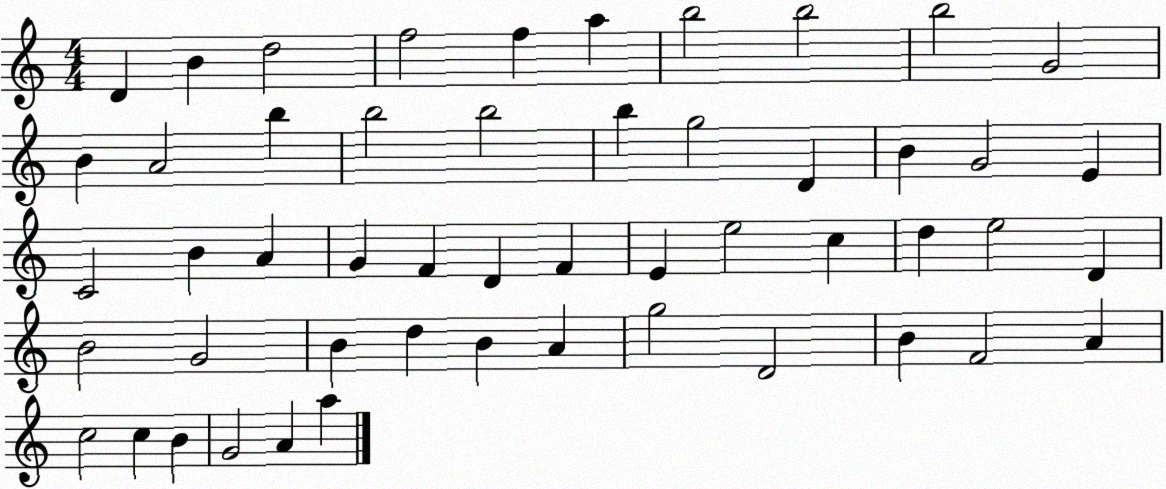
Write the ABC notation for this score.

X:1
T:
M:4/4
L:1/8
K:C
D2 B2 d4 | f4 f2 a2 | b4 b4 | b4 G4 |
B2 A4 b2 | b4 b4 | b2 g4 D2 | B2 G4 E2 |
C4 B2 A2 | G2 F2 D2 F2 | E2 e4 c2 | d2 e4 D2 |
B4 G4 | B2 d2 B2 A2 | g4 D4 | B2 F4 A2 |
c4 c2 B2 | G4 A2 a2 |]